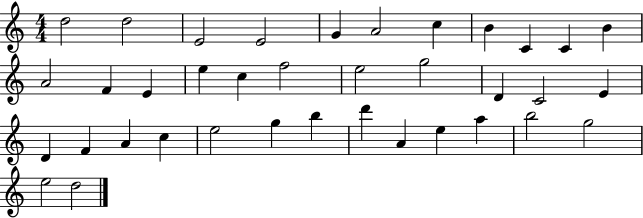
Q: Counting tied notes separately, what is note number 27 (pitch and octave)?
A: E5